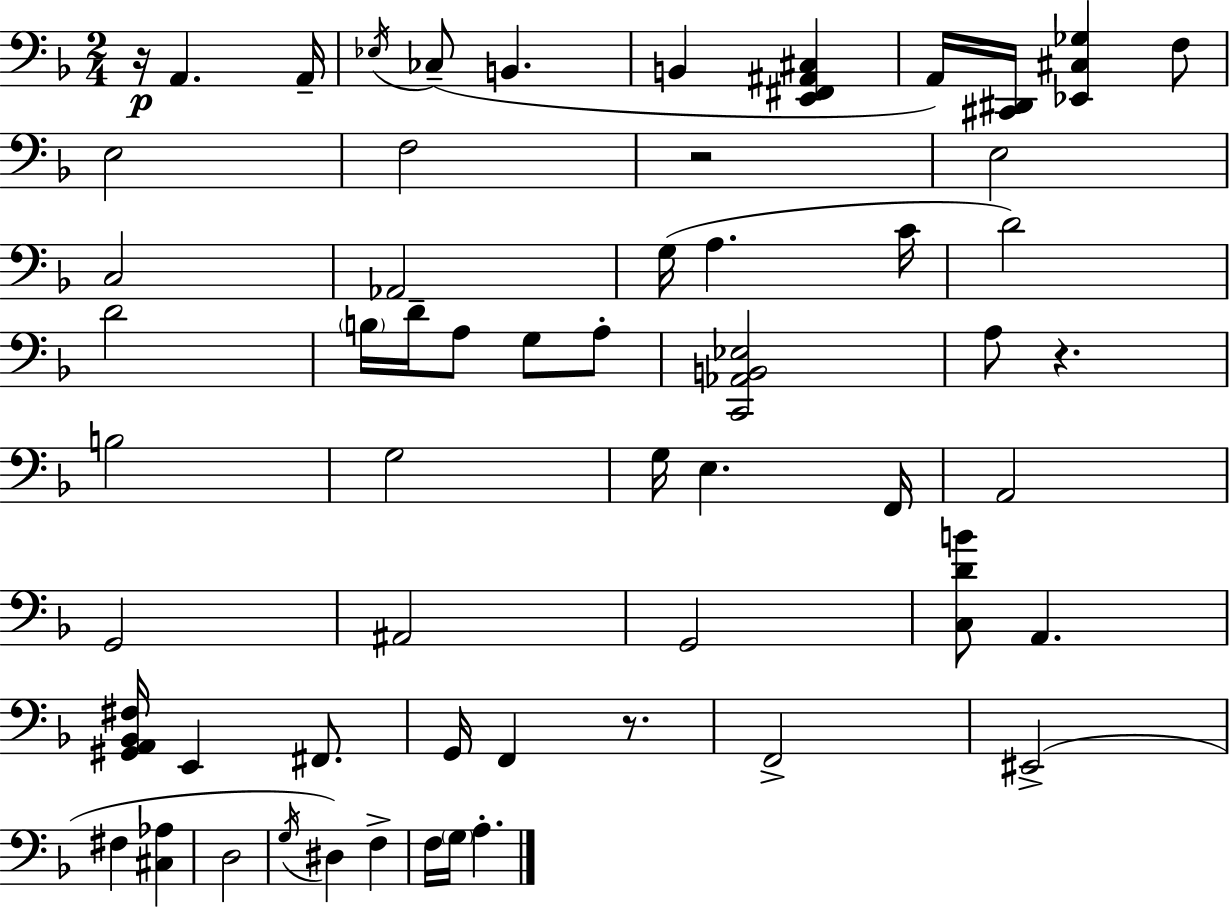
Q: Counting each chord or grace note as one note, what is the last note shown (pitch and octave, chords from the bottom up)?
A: A3